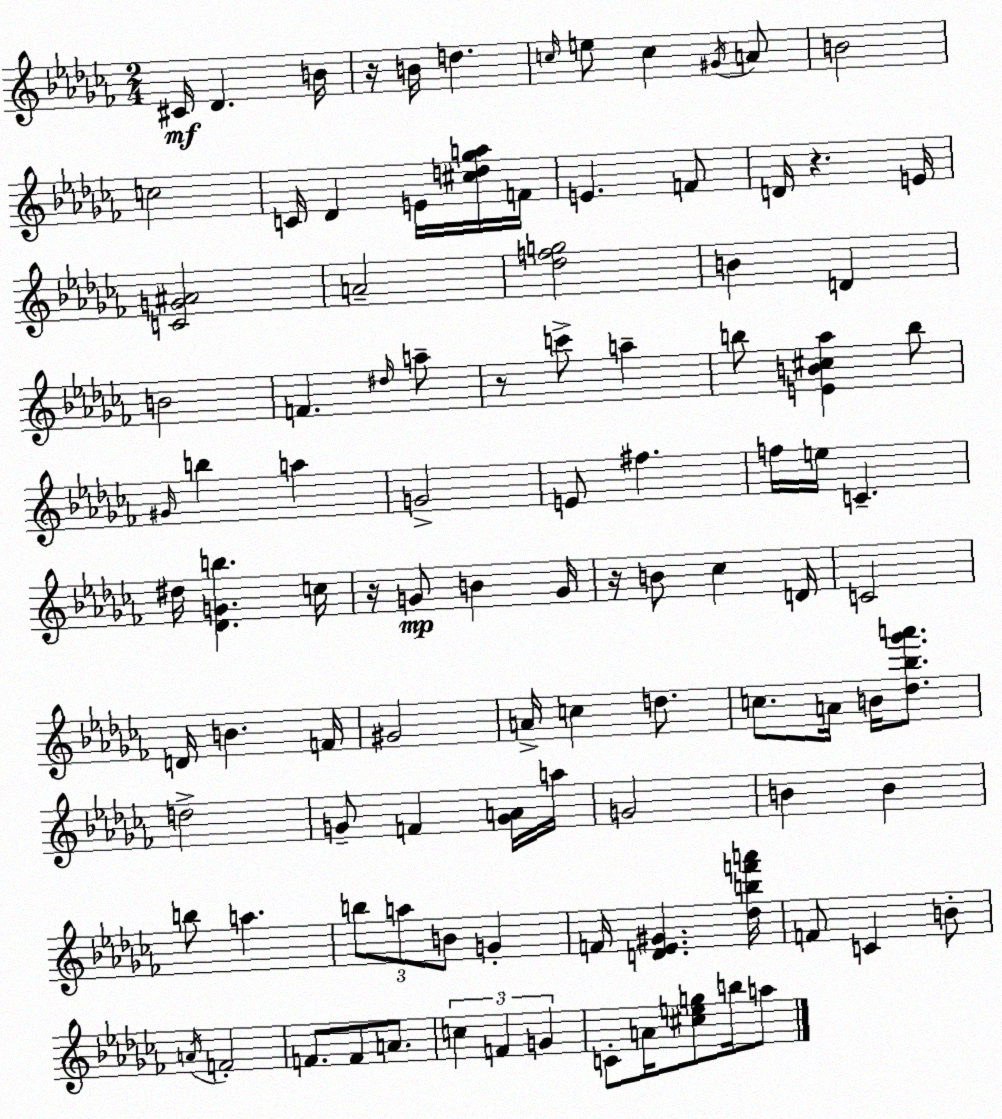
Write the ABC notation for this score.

X:1
T:
M:2/4
L:1/8
K:Abm
!mf!^C/2 D3 =B/2 | z/2 =B/2 =d3 | {=c/2} =e =c2 {/^G/2} =A | =B4 |
=c4 | =C/2 D2 =E/2 [^c=dg=a]/2 =F/2 | =E3 =F | =D/2 z3 =E/2 |
[=C=G^A]4 | !tenuto!=A4 | [d=f=g]4 | =B2 =D2 |
=B4 | =F3 {^d/2} !tenuto!=a | z !accent!=c' !tenuto!=a2 | =b [=E=B^ca]2 =b |
{^G/2} =b2 =a2 | !accent!=G4 | =E ^f3 | =f/2 =e/2 !tenuto!=C3 |
^d/2 [_D=G=b]3 =c/2 | z/2 !mp!=G =B2 =G/2 | z/2 =B c2 =D/2 | =C4 |
=D/2 =B3 =F/2 | ^G4 | !accent!=A/2 =c2 =d3/2 | =c3/2 =A/2 =B/2 [d_bg'=a']3/2 |
!accent!=d4 | !tenuto!=G =F2 [=G=A]/2 =a/2 | =G4 | =B2 =B2 |
=b =a3 | (3=b =a =B .=G2 | =F/2 [=DE^G]3 [_d=b=f'=a']/2 | =F =C2 .=B |
{/=A/2} .=F4 | =F3/2 =F =A3/2 | (3=c2 =F2 =G2 | .=C =A/2 [^c=e=g] =b/2 =a |]